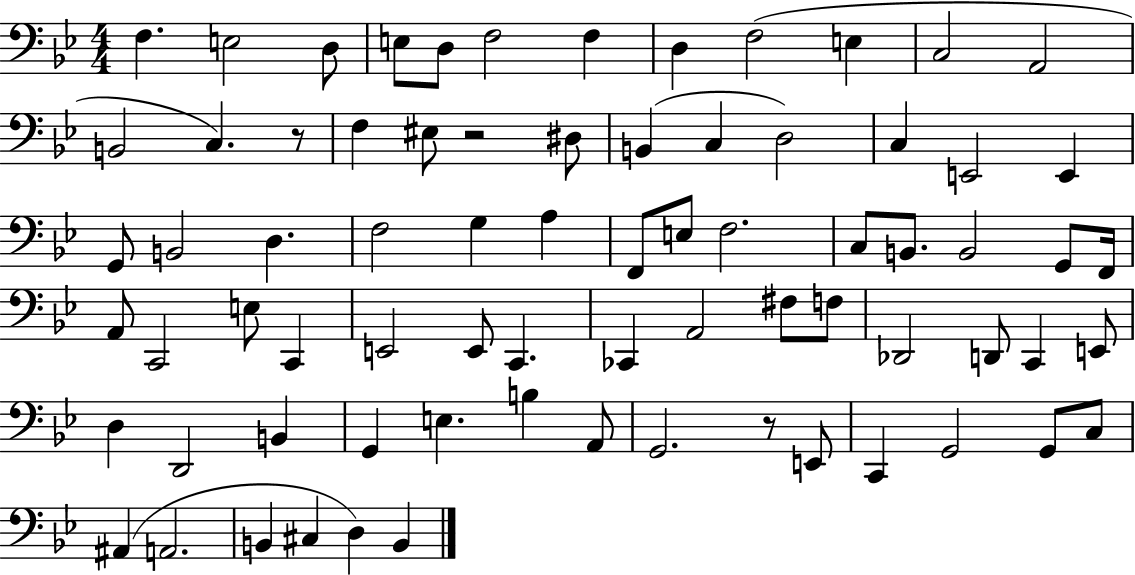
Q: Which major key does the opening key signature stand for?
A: Bb major